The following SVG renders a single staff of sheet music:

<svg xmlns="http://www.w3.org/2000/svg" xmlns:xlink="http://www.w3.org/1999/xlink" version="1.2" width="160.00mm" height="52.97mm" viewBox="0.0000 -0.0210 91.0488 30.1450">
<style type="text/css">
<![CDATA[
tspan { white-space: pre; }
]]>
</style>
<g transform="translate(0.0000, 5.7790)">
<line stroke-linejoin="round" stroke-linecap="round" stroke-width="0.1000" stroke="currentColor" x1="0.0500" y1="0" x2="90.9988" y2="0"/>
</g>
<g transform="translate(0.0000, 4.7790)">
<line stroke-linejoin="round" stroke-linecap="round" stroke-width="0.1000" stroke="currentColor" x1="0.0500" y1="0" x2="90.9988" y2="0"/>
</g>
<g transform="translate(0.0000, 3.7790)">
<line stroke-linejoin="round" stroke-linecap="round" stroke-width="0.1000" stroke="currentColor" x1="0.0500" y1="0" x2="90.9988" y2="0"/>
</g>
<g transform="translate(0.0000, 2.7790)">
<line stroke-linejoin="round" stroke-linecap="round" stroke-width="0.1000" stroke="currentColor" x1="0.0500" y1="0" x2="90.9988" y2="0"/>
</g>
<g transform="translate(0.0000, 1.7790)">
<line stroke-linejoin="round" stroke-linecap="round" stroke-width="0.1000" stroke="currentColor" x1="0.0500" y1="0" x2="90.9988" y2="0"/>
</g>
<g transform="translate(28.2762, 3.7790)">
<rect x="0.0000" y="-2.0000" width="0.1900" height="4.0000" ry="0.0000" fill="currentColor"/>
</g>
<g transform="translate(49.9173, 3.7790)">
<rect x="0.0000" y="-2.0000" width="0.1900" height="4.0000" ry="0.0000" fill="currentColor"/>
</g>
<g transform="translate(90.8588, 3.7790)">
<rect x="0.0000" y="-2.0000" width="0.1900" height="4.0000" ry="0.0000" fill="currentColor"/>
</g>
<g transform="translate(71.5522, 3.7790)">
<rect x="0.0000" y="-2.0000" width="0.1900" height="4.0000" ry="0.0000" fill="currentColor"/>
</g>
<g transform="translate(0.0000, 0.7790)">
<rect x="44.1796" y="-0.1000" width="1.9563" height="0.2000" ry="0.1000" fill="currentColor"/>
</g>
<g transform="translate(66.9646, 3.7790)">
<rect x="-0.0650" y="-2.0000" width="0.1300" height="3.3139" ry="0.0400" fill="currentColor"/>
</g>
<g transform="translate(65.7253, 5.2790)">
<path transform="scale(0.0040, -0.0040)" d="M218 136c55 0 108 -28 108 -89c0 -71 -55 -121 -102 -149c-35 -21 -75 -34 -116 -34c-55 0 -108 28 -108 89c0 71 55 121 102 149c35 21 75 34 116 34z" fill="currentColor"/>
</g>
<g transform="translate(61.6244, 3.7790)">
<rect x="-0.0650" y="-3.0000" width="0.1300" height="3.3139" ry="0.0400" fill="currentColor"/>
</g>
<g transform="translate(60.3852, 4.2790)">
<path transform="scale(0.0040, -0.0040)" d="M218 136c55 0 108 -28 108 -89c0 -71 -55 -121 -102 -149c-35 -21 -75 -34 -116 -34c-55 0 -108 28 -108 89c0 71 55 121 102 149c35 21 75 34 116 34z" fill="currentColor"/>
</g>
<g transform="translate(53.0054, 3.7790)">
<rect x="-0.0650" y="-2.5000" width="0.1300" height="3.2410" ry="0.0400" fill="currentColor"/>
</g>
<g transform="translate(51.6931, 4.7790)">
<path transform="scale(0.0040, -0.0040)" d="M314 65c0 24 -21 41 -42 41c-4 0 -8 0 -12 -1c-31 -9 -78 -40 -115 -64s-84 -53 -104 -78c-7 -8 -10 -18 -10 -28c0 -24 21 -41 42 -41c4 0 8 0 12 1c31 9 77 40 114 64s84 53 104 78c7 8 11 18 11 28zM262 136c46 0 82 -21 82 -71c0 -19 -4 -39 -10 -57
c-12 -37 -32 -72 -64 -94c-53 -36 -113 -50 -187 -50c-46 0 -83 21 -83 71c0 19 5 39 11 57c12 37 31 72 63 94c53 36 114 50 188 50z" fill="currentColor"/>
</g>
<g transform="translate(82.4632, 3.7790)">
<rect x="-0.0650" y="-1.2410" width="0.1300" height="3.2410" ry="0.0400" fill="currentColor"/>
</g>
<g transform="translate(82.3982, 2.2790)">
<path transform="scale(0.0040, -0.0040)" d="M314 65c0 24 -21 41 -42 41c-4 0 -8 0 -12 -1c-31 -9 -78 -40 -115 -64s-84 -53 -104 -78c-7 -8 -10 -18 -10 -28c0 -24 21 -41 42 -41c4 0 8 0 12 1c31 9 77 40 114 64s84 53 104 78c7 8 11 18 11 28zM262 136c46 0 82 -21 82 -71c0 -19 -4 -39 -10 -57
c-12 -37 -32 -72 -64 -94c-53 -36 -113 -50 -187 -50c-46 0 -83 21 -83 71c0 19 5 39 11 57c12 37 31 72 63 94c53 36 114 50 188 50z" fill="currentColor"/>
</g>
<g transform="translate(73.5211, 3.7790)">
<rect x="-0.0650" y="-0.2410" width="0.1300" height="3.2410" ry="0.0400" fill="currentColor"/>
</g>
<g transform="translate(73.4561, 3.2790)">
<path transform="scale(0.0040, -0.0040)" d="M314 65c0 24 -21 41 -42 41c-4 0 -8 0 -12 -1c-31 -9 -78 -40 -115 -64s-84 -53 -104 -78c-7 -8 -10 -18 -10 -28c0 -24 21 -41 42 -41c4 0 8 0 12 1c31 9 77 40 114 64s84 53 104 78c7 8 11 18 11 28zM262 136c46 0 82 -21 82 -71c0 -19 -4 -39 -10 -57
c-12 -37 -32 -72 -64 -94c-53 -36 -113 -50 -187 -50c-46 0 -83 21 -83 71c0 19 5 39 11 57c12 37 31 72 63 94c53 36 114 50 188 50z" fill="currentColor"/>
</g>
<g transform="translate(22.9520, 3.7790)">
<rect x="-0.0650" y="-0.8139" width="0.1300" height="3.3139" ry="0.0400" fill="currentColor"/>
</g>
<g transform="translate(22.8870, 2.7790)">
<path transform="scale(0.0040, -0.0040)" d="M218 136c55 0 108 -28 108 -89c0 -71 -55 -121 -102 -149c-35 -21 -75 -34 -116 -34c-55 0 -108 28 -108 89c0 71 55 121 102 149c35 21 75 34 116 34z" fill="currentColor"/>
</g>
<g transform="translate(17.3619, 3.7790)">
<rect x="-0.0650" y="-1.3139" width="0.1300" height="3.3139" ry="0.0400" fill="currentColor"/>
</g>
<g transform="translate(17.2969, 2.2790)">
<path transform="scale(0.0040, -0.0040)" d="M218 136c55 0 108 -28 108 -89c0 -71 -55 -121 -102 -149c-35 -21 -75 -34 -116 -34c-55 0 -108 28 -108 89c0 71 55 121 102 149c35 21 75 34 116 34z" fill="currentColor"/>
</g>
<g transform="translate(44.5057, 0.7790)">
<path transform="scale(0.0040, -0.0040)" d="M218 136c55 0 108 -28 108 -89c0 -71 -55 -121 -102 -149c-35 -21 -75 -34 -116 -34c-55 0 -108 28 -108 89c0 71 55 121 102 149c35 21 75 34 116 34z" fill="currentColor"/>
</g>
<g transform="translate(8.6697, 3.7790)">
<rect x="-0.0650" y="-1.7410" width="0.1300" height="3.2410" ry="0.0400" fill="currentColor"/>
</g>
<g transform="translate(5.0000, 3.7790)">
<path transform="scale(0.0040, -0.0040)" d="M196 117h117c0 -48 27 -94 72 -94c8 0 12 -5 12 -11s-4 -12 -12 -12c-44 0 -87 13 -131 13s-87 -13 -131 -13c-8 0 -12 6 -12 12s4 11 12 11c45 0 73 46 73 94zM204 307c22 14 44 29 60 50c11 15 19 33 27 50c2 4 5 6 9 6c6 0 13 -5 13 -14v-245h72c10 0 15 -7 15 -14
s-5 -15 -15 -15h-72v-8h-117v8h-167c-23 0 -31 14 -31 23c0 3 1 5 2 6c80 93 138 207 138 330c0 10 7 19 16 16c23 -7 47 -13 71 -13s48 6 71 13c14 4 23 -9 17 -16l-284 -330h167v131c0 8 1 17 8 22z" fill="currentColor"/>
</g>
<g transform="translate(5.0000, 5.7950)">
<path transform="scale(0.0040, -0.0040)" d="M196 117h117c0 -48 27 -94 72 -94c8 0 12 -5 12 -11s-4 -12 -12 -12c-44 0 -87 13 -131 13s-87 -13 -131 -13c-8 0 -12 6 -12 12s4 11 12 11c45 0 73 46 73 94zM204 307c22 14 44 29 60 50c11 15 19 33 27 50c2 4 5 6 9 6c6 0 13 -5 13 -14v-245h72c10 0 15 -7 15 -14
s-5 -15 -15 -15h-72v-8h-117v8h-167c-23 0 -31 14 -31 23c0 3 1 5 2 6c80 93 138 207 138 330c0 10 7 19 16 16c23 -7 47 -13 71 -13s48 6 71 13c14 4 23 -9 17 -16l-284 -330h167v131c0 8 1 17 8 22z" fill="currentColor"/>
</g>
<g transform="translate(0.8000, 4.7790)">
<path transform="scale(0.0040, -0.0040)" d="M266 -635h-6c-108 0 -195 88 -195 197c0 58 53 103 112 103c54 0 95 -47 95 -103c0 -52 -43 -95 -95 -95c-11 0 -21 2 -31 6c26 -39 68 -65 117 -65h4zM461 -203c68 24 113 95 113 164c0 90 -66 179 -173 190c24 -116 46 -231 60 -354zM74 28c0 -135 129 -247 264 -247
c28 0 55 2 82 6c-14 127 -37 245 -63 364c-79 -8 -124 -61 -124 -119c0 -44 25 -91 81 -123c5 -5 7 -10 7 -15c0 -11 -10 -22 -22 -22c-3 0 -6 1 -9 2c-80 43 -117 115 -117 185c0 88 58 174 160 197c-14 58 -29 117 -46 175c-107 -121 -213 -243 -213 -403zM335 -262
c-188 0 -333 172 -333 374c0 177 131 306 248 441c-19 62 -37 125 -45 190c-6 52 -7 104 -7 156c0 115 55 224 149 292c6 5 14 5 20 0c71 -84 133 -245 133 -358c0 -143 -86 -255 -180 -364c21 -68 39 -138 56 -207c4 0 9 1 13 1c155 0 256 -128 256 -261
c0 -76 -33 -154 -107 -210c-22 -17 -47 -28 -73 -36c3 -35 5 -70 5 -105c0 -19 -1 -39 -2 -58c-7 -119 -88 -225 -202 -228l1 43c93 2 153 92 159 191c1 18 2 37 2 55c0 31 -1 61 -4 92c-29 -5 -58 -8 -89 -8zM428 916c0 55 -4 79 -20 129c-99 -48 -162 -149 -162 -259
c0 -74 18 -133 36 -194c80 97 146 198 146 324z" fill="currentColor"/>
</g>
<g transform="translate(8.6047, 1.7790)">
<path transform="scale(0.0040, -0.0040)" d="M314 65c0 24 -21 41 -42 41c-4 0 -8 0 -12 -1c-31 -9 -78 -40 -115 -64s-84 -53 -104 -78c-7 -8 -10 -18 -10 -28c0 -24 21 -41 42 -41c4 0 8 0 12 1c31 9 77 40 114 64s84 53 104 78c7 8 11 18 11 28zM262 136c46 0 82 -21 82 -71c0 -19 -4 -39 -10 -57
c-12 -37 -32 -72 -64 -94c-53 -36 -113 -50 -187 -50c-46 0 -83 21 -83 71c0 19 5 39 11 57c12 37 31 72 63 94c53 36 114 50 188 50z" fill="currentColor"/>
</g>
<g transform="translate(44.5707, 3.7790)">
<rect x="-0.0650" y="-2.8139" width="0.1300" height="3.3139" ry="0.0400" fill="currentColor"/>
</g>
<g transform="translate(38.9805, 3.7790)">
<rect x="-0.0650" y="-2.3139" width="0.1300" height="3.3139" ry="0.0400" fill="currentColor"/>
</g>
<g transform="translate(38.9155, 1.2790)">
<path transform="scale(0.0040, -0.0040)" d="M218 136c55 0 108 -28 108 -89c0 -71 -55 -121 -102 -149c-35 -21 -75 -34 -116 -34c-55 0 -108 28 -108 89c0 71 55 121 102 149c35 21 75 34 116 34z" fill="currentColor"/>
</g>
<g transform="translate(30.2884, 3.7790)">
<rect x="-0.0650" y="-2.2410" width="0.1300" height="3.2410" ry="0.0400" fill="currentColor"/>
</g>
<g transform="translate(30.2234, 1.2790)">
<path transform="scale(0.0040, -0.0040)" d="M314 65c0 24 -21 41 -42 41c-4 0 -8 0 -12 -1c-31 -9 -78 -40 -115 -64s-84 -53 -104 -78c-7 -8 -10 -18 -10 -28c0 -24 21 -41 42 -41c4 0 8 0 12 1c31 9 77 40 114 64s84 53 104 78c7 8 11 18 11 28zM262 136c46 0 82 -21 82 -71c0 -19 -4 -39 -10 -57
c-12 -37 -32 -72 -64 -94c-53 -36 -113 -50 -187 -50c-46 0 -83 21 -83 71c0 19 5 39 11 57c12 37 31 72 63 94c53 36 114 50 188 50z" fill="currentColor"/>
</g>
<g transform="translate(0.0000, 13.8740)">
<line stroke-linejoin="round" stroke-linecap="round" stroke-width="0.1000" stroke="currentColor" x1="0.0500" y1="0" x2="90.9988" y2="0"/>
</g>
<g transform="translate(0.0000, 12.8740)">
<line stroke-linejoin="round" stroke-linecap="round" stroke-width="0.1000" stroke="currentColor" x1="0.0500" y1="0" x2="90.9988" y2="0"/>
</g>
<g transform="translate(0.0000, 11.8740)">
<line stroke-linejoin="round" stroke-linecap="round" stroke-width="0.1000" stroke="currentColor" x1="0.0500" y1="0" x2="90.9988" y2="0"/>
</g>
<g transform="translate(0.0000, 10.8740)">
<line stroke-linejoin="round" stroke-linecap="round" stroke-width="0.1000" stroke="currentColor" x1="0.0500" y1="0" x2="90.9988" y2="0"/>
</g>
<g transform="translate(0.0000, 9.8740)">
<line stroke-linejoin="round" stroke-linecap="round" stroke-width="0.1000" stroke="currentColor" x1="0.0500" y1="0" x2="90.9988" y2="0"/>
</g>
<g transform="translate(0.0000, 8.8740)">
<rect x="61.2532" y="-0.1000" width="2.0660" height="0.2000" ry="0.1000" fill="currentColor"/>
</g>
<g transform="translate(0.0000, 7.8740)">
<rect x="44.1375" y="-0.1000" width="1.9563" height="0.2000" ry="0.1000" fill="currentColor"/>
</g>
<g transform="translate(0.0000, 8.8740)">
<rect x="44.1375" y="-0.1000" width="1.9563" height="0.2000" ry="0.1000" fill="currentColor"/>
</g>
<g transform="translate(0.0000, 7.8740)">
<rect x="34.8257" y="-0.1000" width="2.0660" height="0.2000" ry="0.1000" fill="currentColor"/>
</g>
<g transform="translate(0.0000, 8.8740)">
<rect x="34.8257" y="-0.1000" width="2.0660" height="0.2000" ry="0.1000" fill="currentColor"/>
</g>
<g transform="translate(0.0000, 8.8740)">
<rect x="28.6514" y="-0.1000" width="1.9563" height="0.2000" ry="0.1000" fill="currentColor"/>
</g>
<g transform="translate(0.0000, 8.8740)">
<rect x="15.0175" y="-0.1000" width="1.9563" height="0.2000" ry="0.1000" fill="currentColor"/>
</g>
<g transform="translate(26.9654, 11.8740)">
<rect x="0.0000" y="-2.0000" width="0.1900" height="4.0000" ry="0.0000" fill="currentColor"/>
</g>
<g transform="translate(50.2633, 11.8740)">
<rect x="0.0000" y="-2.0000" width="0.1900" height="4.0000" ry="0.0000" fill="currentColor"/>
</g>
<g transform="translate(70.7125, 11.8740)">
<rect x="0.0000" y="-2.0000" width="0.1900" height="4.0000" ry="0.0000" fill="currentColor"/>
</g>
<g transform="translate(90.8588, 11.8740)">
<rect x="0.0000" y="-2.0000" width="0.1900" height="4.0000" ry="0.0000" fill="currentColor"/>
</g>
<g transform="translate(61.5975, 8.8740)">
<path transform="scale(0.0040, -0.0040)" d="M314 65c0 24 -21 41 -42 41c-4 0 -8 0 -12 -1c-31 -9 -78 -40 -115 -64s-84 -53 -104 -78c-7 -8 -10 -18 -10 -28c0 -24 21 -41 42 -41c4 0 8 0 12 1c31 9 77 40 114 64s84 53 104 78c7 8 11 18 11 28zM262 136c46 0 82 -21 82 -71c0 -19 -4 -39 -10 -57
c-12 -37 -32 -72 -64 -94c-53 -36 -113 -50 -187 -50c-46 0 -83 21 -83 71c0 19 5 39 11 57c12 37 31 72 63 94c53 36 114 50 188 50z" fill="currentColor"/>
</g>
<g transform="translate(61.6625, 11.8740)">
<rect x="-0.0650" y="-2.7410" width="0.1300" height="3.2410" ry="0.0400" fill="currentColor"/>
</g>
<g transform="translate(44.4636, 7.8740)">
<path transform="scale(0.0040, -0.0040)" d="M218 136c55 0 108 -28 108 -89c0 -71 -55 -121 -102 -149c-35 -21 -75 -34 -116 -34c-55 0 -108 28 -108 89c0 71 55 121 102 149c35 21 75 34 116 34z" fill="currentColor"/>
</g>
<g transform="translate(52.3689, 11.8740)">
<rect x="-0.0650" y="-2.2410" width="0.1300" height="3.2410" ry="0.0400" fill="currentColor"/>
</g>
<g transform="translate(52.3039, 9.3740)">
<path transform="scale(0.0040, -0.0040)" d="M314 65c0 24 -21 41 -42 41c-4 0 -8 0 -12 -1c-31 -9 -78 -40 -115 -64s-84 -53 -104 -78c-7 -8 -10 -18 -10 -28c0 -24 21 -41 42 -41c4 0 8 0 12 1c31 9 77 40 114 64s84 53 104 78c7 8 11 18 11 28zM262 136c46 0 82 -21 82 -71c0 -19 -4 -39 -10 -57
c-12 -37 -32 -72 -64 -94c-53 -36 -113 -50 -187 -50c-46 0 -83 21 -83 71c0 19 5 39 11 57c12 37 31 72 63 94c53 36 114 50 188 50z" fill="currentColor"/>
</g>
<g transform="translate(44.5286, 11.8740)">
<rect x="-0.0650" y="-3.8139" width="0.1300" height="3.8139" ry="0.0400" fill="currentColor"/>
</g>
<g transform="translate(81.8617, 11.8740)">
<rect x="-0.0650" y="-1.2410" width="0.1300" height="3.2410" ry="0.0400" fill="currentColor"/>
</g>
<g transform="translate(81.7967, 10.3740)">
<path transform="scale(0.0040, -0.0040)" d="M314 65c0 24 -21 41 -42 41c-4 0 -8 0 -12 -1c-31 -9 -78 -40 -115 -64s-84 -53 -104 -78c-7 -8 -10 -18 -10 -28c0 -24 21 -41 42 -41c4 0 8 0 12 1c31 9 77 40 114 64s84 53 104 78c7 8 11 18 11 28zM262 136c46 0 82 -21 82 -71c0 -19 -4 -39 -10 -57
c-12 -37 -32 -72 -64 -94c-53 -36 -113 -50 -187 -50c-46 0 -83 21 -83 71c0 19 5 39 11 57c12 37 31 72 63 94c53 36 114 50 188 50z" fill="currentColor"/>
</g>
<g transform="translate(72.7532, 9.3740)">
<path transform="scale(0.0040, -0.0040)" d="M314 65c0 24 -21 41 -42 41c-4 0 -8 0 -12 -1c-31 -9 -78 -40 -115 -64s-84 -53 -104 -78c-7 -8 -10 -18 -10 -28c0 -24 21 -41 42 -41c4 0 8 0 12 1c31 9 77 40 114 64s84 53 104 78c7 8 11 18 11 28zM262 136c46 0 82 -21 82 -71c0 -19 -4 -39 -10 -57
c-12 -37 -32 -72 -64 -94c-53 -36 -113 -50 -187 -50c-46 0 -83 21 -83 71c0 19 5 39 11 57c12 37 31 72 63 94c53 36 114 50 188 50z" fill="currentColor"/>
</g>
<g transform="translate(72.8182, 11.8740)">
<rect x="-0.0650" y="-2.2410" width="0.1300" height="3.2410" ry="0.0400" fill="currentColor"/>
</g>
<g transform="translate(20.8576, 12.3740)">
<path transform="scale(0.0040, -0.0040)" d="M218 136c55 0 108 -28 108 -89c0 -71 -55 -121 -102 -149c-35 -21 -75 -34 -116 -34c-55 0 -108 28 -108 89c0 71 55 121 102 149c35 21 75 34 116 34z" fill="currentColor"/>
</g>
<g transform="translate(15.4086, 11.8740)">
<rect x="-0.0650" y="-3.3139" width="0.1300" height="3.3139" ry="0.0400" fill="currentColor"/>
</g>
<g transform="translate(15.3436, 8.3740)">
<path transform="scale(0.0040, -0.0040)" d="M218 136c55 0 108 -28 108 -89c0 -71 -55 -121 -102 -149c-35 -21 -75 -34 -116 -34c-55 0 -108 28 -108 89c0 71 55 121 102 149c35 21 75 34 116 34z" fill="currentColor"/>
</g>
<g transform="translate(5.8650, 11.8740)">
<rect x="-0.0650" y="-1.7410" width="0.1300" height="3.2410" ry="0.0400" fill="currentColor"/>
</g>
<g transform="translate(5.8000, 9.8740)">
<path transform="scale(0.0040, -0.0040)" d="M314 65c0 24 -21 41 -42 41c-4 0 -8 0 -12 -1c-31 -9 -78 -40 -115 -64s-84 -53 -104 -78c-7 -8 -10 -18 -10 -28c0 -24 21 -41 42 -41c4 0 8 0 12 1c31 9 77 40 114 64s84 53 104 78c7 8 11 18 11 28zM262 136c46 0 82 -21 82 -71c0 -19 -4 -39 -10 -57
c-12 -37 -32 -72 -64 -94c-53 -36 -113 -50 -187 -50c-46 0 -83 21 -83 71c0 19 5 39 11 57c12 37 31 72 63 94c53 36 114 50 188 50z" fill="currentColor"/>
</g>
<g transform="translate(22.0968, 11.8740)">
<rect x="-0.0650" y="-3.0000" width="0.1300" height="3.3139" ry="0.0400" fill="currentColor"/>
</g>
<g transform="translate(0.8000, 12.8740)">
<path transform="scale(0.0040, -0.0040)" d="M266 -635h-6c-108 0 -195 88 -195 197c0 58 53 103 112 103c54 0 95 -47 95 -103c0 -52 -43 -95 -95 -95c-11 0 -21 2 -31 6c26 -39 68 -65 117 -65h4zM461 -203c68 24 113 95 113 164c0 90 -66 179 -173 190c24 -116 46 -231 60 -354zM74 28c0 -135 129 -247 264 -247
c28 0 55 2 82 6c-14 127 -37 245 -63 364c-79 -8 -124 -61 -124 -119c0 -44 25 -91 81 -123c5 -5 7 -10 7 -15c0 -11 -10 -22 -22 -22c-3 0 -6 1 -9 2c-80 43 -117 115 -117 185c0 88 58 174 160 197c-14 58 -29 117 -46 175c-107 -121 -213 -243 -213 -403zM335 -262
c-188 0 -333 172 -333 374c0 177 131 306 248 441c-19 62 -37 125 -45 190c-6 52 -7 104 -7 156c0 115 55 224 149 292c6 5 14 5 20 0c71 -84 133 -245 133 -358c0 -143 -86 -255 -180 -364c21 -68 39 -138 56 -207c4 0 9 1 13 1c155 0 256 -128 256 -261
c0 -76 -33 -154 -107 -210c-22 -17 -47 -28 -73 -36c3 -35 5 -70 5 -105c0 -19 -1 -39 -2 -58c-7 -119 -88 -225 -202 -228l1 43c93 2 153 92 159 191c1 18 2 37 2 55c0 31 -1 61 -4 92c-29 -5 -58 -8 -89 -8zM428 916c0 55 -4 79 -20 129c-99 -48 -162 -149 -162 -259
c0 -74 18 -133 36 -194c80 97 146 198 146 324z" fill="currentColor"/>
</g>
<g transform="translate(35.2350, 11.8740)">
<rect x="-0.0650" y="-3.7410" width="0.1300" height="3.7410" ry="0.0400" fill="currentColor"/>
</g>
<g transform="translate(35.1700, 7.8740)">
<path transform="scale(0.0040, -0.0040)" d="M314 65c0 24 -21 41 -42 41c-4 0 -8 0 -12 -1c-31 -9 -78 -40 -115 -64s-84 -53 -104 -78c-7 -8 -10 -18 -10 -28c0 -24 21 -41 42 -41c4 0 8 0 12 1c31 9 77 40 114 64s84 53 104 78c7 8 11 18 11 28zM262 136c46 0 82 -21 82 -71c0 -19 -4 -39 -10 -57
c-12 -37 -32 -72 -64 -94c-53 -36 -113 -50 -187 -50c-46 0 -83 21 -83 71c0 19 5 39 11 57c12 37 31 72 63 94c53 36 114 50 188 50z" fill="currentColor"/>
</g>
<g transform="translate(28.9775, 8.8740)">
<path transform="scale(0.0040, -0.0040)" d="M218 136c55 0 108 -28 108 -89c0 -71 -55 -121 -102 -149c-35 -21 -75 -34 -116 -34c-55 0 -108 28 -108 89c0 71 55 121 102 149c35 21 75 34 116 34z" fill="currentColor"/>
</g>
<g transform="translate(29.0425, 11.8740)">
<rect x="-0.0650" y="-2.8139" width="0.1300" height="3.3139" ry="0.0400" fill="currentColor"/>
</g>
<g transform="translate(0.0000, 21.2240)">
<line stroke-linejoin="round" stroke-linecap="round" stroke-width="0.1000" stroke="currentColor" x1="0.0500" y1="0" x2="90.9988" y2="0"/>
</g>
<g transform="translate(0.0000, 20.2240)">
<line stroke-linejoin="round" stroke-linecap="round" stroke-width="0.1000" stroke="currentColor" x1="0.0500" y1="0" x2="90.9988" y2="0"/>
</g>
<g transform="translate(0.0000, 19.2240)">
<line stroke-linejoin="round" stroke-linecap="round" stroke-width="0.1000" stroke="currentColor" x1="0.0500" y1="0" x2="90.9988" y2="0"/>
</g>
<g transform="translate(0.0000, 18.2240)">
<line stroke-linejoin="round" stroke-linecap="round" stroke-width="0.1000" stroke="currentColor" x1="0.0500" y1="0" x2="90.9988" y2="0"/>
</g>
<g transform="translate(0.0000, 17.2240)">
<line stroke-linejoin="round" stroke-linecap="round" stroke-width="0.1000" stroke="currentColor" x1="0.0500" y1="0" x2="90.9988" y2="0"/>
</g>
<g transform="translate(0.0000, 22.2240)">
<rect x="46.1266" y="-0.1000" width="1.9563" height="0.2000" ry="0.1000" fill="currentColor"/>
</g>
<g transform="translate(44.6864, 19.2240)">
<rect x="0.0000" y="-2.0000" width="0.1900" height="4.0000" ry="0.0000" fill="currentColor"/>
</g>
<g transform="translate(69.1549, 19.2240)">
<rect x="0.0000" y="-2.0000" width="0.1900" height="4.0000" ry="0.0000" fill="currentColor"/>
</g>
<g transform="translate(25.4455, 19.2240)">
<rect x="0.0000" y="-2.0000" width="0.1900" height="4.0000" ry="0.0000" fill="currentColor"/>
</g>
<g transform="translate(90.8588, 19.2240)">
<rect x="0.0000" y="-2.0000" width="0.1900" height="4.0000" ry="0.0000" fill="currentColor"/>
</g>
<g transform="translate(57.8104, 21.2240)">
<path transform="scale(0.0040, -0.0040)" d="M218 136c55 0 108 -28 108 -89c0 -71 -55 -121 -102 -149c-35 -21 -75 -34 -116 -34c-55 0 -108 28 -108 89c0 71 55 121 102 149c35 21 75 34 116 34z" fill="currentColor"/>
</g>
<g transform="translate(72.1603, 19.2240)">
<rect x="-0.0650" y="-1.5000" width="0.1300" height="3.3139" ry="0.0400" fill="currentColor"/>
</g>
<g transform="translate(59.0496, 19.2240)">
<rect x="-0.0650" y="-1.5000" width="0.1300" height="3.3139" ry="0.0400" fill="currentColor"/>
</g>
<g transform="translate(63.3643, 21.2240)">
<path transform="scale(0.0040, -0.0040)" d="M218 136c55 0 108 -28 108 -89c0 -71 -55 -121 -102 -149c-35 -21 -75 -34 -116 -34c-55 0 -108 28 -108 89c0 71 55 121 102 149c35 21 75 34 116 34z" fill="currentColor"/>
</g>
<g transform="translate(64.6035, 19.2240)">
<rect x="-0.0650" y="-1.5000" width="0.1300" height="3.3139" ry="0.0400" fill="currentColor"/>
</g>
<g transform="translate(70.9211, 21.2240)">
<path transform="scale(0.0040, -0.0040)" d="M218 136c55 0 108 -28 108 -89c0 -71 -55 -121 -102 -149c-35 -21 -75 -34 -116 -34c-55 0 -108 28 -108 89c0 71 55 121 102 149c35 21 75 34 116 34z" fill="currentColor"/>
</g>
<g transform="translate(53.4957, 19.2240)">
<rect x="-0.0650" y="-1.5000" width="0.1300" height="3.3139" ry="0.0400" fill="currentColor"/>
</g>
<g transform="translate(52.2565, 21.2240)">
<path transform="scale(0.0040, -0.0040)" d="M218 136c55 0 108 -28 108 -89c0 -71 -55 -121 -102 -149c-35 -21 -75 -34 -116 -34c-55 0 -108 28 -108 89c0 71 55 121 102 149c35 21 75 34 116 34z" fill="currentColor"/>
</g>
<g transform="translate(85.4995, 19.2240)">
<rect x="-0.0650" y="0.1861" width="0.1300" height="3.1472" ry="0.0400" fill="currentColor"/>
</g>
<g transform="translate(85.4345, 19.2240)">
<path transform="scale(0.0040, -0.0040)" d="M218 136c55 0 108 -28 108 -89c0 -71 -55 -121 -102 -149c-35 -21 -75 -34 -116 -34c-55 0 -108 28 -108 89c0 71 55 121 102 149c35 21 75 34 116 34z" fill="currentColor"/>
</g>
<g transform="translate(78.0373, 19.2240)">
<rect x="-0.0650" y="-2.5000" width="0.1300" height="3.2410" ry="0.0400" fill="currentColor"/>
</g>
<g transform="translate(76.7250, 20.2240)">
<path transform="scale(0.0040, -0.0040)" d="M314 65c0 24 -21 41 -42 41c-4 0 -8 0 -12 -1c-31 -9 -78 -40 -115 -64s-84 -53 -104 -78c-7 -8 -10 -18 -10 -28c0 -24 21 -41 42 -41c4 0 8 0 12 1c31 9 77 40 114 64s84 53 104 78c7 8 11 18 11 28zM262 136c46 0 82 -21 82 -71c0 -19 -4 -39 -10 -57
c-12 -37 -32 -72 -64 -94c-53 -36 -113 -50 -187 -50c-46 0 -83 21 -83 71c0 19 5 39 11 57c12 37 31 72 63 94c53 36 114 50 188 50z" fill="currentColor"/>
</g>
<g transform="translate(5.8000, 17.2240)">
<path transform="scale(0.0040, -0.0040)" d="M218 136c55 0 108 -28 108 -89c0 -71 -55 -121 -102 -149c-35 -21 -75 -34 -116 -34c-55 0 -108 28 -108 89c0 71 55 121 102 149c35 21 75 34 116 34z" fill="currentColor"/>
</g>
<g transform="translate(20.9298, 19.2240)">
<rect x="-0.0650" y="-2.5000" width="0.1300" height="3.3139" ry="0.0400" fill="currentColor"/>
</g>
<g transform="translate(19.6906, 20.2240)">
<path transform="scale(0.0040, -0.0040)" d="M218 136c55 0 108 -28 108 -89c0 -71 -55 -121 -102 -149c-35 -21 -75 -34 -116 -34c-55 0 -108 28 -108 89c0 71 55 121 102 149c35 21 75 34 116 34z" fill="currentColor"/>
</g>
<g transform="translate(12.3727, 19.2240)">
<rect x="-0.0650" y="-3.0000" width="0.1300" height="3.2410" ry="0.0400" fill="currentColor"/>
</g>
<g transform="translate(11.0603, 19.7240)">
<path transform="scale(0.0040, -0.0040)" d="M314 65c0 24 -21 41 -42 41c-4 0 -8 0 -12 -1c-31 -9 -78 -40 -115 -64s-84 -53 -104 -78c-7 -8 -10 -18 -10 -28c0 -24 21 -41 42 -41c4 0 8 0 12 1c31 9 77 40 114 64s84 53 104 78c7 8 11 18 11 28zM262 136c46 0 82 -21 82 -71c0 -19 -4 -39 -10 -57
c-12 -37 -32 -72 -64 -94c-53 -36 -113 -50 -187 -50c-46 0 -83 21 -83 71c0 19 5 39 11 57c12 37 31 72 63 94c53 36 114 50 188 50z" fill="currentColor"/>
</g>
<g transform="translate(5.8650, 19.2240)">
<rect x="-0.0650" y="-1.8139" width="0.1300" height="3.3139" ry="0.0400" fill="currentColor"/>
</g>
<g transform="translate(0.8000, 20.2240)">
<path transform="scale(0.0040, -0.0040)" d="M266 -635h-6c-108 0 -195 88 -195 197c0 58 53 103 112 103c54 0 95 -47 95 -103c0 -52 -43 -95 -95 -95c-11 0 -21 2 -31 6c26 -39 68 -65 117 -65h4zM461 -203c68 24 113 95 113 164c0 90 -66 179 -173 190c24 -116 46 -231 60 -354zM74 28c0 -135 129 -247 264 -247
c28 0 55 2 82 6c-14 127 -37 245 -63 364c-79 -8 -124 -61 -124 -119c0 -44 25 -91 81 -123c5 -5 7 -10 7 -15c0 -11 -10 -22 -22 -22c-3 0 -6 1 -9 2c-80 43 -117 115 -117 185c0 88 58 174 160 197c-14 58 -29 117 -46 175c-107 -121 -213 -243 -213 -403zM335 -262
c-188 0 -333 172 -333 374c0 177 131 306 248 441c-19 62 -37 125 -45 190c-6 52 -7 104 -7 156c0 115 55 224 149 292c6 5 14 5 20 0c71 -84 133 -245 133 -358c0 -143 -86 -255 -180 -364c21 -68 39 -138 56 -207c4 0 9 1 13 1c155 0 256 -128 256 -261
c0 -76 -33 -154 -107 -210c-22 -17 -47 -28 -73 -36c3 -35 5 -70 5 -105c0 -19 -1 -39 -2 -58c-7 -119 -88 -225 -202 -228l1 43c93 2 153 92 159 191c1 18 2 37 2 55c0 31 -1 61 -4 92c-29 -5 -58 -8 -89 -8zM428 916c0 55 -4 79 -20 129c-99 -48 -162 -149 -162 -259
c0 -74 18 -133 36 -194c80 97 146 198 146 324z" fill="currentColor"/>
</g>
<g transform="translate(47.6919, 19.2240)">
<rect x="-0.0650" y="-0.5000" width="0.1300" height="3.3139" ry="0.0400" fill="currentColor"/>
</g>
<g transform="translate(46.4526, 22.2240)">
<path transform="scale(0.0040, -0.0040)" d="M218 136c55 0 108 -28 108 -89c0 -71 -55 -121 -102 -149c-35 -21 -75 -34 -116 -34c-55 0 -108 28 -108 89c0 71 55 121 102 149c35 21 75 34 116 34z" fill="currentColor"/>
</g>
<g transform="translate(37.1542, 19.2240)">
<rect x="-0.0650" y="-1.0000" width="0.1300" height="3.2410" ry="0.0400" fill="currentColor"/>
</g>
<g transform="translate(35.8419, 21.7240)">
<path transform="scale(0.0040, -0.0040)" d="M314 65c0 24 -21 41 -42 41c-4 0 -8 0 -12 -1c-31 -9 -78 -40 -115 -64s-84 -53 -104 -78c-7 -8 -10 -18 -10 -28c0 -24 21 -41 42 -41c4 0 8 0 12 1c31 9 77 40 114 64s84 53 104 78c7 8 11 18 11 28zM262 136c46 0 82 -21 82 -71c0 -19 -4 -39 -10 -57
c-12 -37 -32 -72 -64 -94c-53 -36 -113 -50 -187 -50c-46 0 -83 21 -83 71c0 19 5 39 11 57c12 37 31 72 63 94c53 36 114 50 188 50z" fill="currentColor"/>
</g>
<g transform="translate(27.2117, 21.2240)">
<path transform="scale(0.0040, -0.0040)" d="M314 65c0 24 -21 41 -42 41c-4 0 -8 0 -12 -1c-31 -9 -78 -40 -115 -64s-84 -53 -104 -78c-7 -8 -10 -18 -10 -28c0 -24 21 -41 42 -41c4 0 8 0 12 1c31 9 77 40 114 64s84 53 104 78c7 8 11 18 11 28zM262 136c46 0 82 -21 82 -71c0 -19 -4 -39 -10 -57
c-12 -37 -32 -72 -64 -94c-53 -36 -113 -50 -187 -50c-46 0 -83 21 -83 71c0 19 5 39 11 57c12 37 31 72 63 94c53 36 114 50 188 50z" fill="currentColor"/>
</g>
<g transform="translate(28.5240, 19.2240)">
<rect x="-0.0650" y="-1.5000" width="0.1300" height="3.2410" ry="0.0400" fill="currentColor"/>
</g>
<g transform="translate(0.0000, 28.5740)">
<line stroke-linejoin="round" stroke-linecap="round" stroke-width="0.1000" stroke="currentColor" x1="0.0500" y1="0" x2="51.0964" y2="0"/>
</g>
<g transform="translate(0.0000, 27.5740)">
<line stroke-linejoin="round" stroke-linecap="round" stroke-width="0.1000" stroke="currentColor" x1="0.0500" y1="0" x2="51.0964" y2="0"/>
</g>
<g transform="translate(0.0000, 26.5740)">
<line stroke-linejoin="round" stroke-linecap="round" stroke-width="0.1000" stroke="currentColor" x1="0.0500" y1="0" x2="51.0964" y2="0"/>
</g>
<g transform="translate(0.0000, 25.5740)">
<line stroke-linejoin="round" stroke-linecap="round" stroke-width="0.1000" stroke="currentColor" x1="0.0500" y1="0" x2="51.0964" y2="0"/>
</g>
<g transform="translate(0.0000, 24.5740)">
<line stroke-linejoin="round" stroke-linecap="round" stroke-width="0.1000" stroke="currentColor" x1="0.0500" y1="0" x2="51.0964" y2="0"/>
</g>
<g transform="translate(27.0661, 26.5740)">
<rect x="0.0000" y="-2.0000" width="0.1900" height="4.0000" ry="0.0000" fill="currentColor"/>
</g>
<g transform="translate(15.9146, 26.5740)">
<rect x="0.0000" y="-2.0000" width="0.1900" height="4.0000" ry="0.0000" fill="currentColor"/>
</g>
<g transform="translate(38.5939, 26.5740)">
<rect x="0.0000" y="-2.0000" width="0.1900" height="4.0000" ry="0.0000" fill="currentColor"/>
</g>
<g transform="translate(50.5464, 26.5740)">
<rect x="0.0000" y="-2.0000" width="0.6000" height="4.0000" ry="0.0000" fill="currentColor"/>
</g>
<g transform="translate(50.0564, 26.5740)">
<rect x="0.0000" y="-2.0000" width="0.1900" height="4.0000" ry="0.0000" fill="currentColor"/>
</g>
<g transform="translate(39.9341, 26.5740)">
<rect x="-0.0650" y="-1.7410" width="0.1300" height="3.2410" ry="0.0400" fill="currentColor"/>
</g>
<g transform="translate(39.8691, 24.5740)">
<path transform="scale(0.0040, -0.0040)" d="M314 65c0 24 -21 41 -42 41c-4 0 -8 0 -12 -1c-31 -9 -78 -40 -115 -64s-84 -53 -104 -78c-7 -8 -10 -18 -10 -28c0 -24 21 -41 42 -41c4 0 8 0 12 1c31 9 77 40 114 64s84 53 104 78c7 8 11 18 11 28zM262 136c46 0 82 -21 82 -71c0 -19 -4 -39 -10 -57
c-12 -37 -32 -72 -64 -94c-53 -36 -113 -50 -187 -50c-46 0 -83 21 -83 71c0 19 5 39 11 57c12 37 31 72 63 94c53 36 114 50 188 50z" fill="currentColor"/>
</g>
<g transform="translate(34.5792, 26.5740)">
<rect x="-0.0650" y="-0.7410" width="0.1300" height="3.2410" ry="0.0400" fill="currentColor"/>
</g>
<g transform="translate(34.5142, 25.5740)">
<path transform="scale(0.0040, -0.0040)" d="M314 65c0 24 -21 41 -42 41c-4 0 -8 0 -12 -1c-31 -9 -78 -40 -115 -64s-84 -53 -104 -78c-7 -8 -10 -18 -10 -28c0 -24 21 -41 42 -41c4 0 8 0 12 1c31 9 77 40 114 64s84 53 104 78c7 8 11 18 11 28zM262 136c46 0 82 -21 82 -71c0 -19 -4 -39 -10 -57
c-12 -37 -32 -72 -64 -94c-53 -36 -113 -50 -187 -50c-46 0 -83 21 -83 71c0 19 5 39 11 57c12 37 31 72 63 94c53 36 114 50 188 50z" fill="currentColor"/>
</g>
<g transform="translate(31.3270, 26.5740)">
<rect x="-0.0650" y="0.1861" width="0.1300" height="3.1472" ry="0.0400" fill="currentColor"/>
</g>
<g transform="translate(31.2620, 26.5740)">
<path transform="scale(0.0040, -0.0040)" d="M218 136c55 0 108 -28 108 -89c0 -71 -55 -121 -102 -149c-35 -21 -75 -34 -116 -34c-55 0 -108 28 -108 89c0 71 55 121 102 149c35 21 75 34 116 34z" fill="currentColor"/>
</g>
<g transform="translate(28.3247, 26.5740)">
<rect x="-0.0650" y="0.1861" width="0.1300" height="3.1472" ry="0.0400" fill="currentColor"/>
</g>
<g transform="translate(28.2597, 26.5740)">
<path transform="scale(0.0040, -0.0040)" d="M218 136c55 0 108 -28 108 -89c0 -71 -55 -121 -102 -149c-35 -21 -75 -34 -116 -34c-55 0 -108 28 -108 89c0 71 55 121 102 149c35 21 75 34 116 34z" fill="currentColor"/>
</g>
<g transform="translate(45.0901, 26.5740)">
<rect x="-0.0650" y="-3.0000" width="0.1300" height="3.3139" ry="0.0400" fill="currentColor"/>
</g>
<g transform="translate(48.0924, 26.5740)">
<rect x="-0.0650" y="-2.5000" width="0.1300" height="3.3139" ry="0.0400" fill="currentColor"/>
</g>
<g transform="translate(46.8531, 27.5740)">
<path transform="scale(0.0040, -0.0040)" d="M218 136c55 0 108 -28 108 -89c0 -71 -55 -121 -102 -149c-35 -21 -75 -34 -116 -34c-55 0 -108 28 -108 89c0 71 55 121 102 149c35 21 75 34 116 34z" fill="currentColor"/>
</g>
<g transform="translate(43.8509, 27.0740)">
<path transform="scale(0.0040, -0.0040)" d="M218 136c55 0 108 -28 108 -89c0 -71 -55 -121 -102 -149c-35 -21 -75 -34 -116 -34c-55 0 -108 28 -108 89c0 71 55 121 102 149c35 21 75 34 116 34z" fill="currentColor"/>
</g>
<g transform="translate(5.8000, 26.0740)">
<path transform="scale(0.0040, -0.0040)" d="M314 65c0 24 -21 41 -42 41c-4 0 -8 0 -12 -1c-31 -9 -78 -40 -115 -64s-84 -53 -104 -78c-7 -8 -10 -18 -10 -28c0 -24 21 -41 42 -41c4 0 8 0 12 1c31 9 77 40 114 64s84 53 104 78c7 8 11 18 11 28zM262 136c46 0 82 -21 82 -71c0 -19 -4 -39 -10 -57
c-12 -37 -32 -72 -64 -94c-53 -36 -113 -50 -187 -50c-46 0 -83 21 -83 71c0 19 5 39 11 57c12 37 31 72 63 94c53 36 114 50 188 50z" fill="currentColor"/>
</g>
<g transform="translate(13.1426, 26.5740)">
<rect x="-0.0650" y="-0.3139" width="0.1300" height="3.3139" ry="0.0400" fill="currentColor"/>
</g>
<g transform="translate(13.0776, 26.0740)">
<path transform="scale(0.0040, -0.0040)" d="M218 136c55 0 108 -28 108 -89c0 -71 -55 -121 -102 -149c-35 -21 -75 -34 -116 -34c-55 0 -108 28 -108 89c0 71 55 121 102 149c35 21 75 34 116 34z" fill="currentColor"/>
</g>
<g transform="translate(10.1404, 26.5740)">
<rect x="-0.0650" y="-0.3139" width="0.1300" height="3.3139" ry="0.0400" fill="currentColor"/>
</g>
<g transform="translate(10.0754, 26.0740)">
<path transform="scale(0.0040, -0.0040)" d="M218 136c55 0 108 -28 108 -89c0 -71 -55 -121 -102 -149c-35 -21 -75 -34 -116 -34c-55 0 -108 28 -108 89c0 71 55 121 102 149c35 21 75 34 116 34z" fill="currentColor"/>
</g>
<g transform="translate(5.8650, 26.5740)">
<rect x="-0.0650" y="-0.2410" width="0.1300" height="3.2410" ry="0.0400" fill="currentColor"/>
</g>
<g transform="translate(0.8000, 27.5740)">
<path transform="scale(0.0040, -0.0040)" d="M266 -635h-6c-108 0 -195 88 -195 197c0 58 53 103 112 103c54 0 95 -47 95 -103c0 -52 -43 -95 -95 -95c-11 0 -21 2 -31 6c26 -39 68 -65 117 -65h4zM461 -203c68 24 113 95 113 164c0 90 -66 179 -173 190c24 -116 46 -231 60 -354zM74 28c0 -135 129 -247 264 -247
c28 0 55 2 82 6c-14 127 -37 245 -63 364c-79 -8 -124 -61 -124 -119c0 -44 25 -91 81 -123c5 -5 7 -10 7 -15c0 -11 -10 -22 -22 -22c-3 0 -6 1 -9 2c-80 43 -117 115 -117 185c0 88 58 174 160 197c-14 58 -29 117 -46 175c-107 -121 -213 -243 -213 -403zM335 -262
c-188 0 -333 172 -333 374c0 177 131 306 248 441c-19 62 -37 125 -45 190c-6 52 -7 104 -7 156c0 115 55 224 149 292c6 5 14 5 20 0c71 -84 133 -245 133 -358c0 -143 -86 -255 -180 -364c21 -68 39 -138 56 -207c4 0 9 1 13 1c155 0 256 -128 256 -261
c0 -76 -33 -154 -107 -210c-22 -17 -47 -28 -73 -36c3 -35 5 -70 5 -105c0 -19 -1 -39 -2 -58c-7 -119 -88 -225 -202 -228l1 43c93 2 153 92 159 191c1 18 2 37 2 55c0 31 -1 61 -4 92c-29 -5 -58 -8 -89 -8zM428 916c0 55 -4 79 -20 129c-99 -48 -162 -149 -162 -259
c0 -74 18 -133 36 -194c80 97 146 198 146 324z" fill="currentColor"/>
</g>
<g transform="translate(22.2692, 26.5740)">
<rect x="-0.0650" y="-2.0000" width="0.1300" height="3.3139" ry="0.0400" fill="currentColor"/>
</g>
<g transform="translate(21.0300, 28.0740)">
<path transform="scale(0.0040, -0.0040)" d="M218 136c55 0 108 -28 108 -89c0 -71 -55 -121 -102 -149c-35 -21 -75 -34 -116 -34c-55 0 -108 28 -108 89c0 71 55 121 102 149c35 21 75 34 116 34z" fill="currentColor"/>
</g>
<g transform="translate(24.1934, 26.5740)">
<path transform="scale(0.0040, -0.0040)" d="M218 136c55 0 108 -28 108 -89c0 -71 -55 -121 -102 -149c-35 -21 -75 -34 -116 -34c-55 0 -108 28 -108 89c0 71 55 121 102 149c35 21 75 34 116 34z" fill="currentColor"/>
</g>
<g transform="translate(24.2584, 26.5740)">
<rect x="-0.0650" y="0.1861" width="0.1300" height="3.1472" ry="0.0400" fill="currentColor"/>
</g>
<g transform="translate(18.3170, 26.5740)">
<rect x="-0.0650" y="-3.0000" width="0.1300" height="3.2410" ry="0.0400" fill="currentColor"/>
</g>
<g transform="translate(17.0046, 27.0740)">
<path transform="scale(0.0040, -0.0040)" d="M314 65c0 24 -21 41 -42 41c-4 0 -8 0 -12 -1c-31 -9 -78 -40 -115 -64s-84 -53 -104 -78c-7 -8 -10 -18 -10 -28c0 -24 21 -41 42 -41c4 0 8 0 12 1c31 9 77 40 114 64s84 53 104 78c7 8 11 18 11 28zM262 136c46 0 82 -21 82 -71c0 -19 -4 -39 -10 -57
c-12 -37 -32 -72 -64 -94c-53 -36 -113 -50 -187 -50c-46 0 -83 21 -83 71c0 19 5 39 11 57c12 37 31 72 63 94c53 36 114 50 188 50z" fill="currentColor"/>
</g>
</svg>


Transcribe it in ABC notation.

X:1
T:
M:4/4
L:1/8
K:C
f4 e2 d2 | g4 g2 a2 | G4 A2 F2 | c4 e4 |
f4 b2 A2 | a2 c'4 c'2 | g4 a4 | g4 e4 |
f2 A4 G2 | E4 D4 | C2 E2 E2 E2 | E2 G4 B2 |
c4 c2 c2 | A4 F2 B2 | B2 B2 d4 | f4 A2 G2 |]